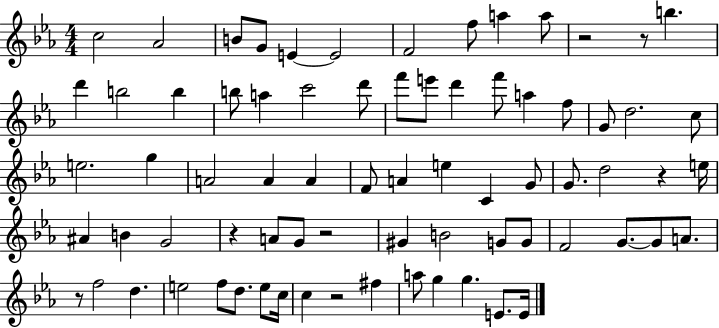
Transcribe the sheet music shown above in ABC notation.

X:1
T:
M:4/4
L:1/8
K:Eb
c4 A4 | =B G =E2- =E4 | F4 f =a2 =a | z4 z =b3 |
d'2 =b4 =b2 | =b =a2 c'4 d' | f' =e' d'2 f' =a2 f | G d6 c |
=e6 g2 | =A4 =A2 =A2 | F =A2 =e2 C2 G | G3/2 d4 z2 =e/2 |
^A2 =B2 G4 | z2 =A G z4 | ^G2 =B4 =G =G | F4 G3/2- G =A3/2 |
z f4 d3 | =e4 f d3/2 =e c/2 | c2 z4 ^f2 | =a g2 g3 =E3/2 =E/2 |]